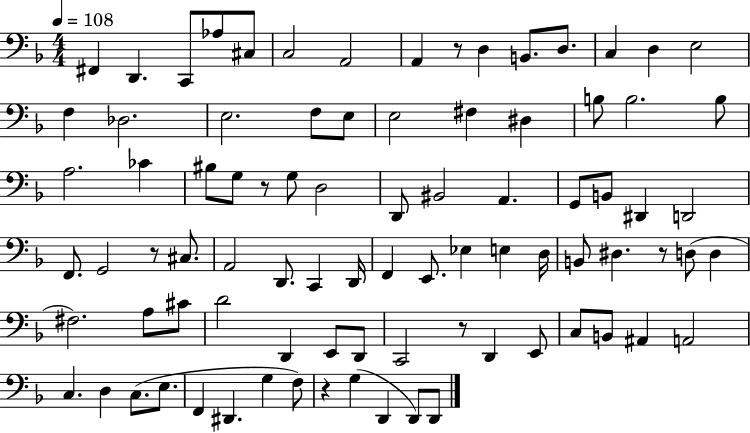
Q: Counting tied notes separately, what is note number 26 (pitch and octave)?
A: A3